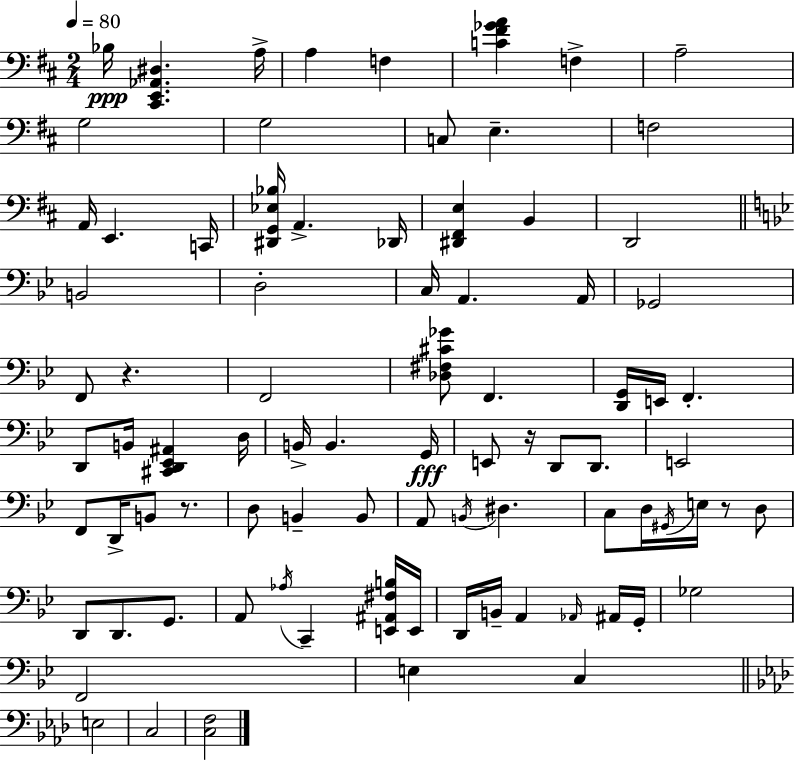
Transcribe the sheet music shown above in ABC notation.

X:1
T:
M:2/4
L:1/8
Q:1/4=80
K:D clef=bass
!ppp!_B,/2 [C,,E,,_A,,^D,]3 !accent!=A,/2 | A,2 =F,2 | [=CF_GA]2 !accent!=F,2 | !tenuto!A,4 |
G,4 | G,4 | =C, !tenuto!E,3 | =F,4 |
A,,/2 E,,3 =C,,/2 | [^D,,G,,_E,_B,]/2 !accent!A,,3 _D,,/2 | [^D,,F,,E,]2 B,,2 | D,,4 ||
K:Bb clef=bass
=B,,4 | .D,4 | C,/2 A,,3 A,,/2 | _G,,4 |
F,, z3 | F,,4 | [_D,^F,^C_G] =F,,3 | [D,,G,,]/2 =E,,/2 .F,,3 |
D,, =B,,/2 [^C,,D,,E,,^A,,]2 D,/2 | !accent!=B,,/2 =B,,3 !fff!G,,/2 | =E,, z/2 D,, D,,3/2 | =E,,4 |
F,, !accent!D,,/2 =B,, z3/2 | D, !tenuto!=B,,2 =B,, | A,, {/=B,,/2} ^D,3 | C, D,/2 {/^G,,/2} =E,/2 z D, |
D,, D,,3/2 G,,3/2 | A,, {/_A,/2} !tenuto!C,,2 [=E,,^A,,^F,=B,]/2 =E,,/2 | D,,/2 !tenuto!=B,,/2 A,,2 {_A,,/2} ^A,,/2 .G,,/2 | _G,4 |
F,,4 | =E,2 C,2 ||
K:Ab clef=bass
=E,4 | C,4 | [C,F,]4 |]